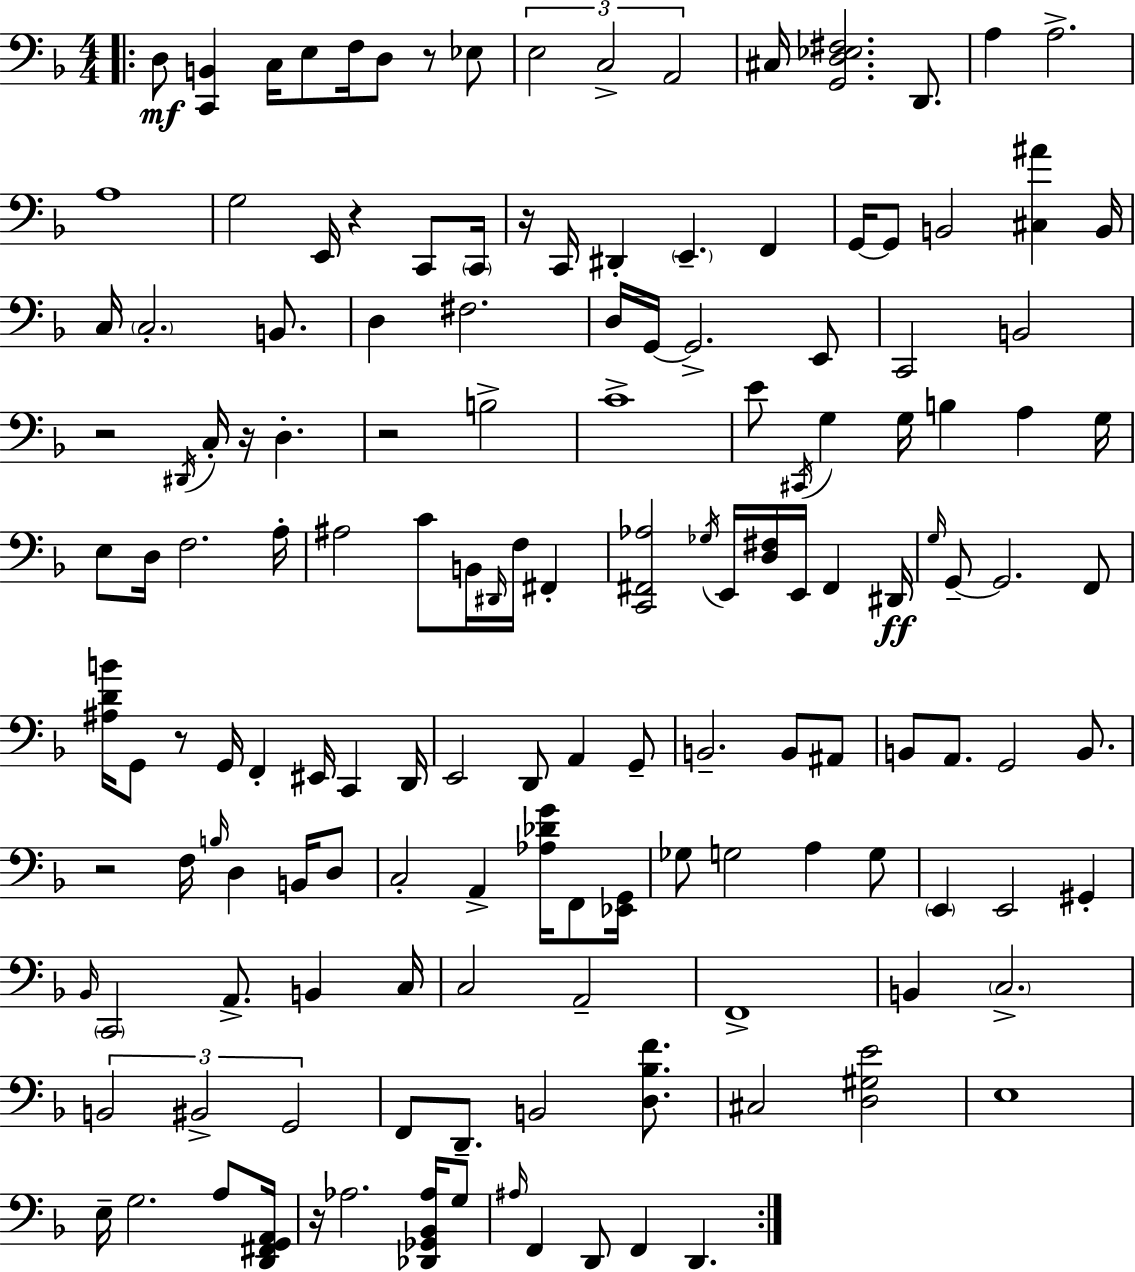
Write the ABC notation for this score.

X:1
T:
M:4/4
L:1/8
K:Dm clef=bass
|: !mf!D, [C,,=B,,]2 C,/2 E, F,/2 D, z _E, | (3E,4 !accent!C,4 A,,4 | ^C,/2 [G,,D,_E,^F,]6 D,,3/2 | A,2 !accent!A,6 |
A,8 | G,4 E,,/2 z2 C,, C,,/2 | z/2 C,,/2 .^D,,2 !tenuto!E,,3 F,,2 | G,,/2- G,, =B,,4 [^C,^A]2 =B,,/2 |
C,/2 .C,6 =B,,3/2 | D,2 ^F,6 | D,/2 G,,/2- !accent!G,,6 E,, | C,,4 =B,,4 |
z4 {/^D,,/2} .C,/2 z/2 .=D,3 | z4 !accent!=B,4 | !accent!C8 | E {/^C,,/2} G,2 G,/2 =B,2 A,2 G,/2 |
E, D,/2 F,6 .A,/2 | ^A,4 C =B,,/2 {^D,,/2} F,/2 .^F,,2 | [C,,^F,,_A,]4 {/_G,/2} E,,/2 [D,^F,]/2 E,,/2 ^F,,2 !ff!^D,,/2 | {G,/2} !tenuto!G,,- G,,6 F,, |
[^A,D=B]/2 G,, z G,,/2 .F,,2 ^E,,/2 C,,2 D,,/2 | E,,4 D,, A,,2 !tenuto!G,, | !tenuto!=B,,6 =B,, ^A,, | =B,, A,,3/2 G,,4 =B,,3/2 |
z4 F,/2 {=B,/2} D,2 =B,,/2 D, | .C,4 !accent!A,,2 [_A,_DG]/2 F,, [_E,,G,,]/2 | _G, =G,4 A,2 =G, | E,,2 E,,4 .^G,,2 |
{B,,/2} C,,4 !accent!A,,3/2 =B,,2 C,/2 | C,4 !tenuto!A,,4 | !accent!F,,8 | =B,,2 !accent!C,6 |
(3=B,,4 !accent!^B,,4 G,,4 | F,, !tenuto!D,,3/2 =B,,4 [D,_B,F]3/2 | ^C,4 [D,^G,E]4 | E,8 |
!tenuto!E,/2 G,6 A, [D,,^F,,G,,A,,]/2 | z/2 _A,6 [_D,,_G,,B,,_A,]/2 =G, | {^A,/2} F,,2 D,, F,,2 D,,3 :|